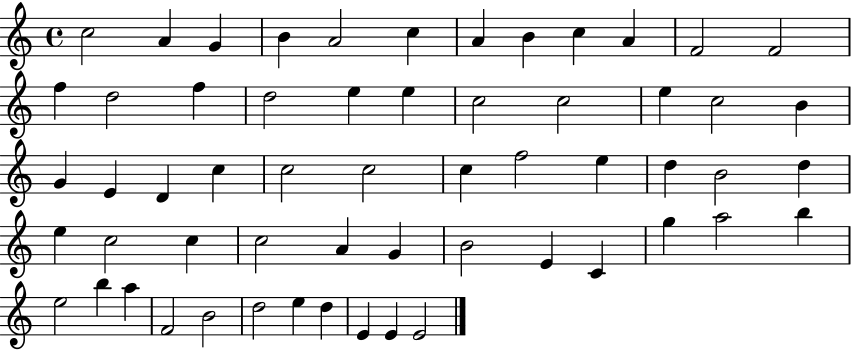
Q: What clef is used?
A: treble